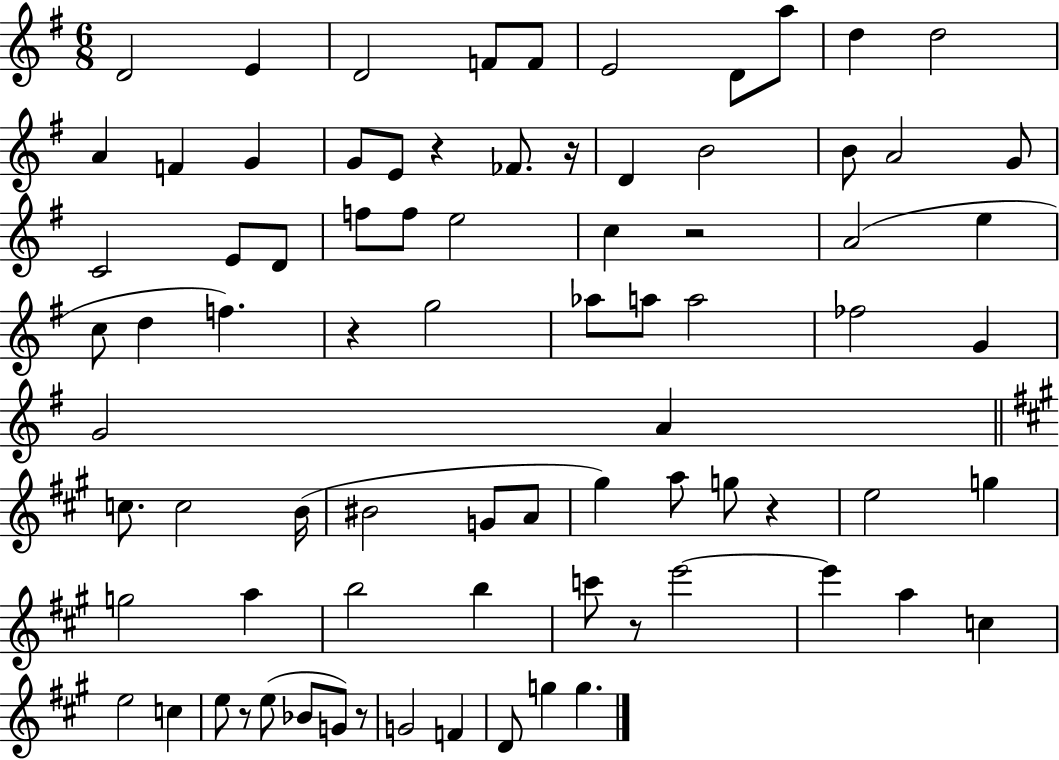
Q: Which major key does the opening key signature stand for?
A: G major